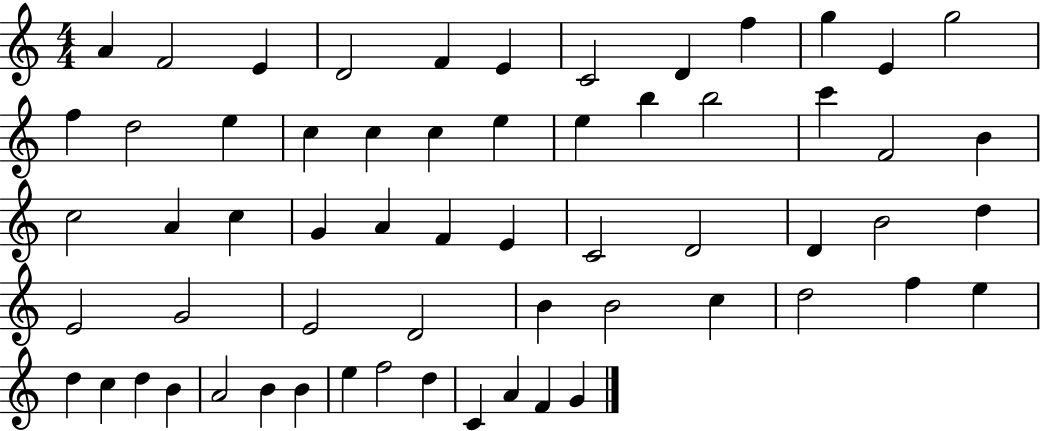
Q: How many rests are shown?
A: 0